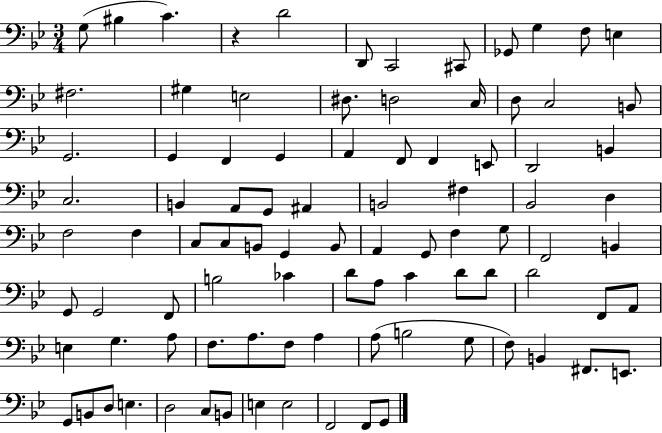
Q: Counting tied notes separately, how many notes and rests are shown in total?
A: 92